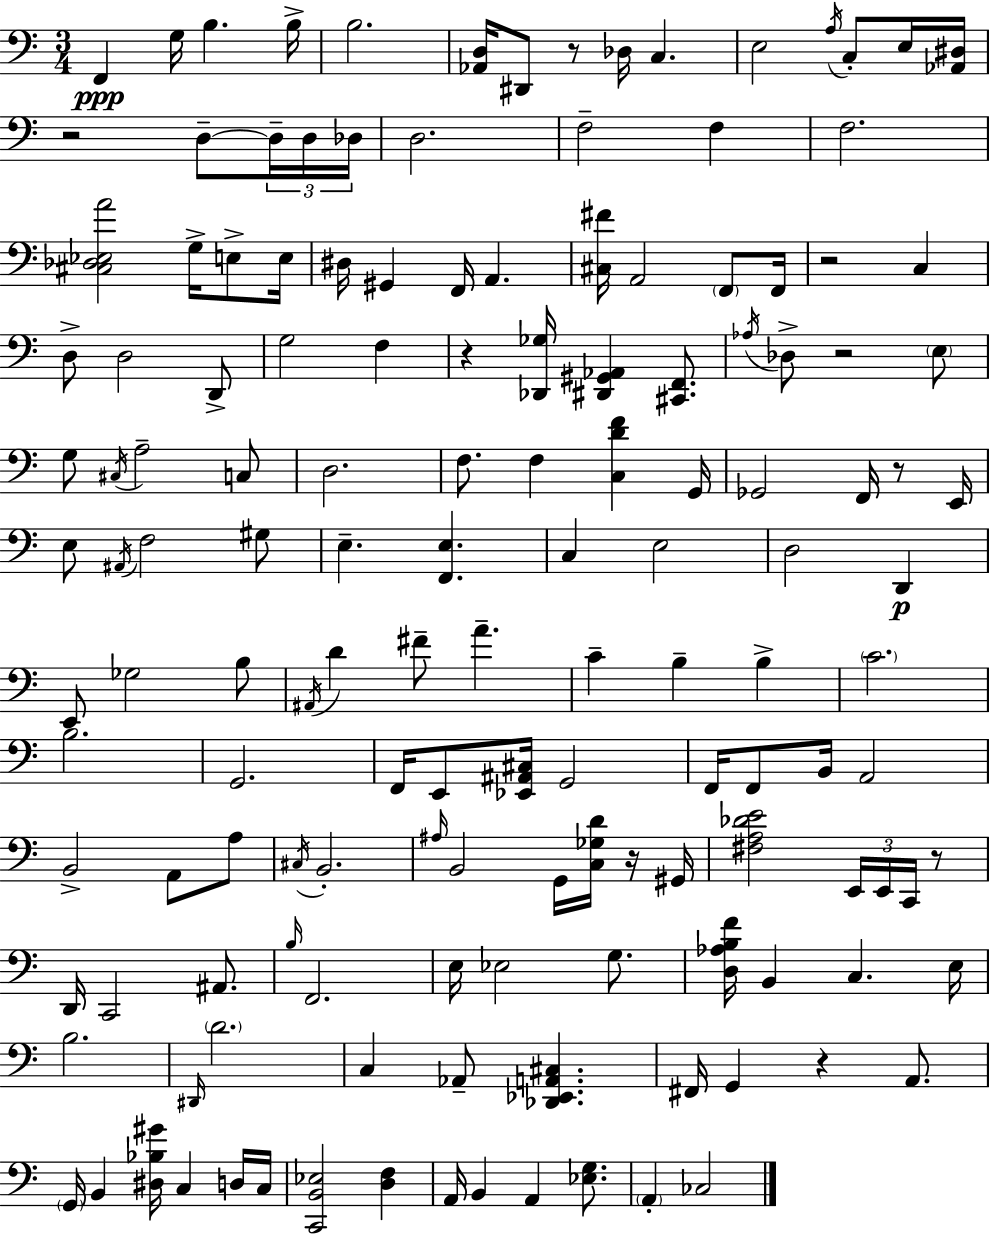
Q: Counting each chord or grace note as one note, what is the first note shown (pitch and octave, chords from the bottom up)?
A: F2